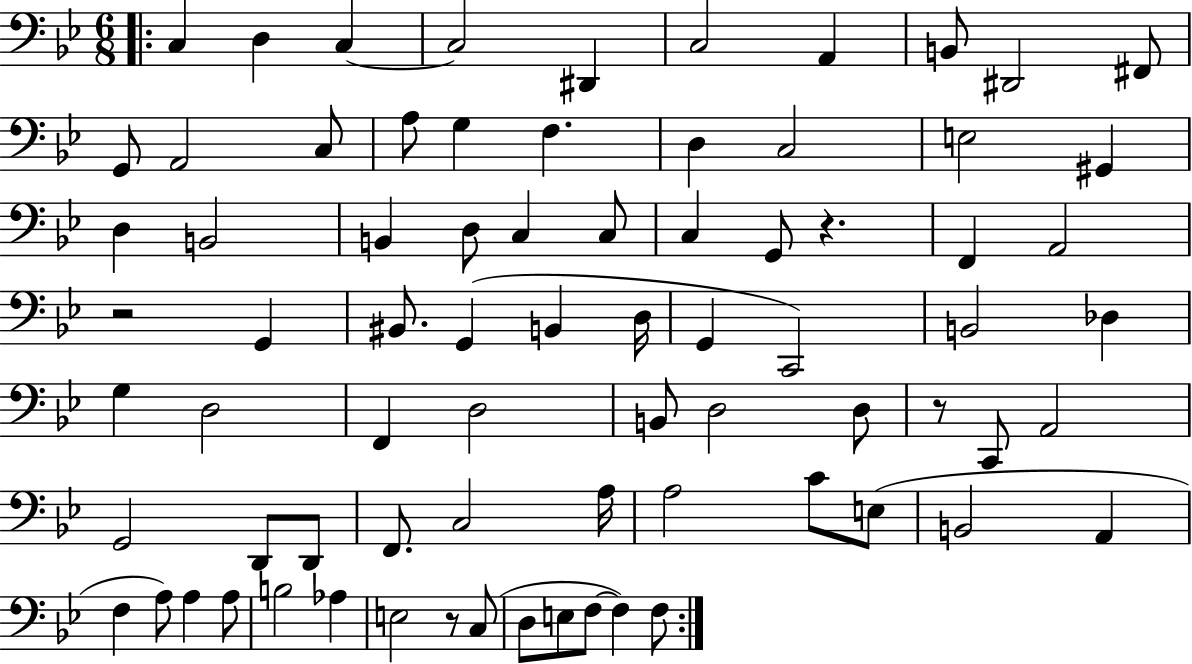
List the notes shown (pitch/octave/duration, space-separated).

C3/q D3/q C3/q C3/h D#2/q C3/h A2/q B2/e D#2/h F#2/e G2/e A2/h C3/e A3/e G3/q F3/q. D3/q C3/h E3/h G#2/q D3/q B2/h B2/q D3/e C3/q C3/e C3/q G2/e R/q. F2/q A2/h R/h G2/q B#2/e. G2/q B2/q D3/s G2/q C2/h B2/h Db3/q G3/q D3/h F2/q D3/h B2/e D3/h D3/e R/e C2/e A2/h G2/h D2/e D2/e F2/e. C3/h A3/s A3/h C4/e E3/e B2/h A2/q F3/q A3/e A3/q A3/e B3/h Ab3/q E3/h R/e C3/e D3/e E3/e F3/e F3/q F3/e